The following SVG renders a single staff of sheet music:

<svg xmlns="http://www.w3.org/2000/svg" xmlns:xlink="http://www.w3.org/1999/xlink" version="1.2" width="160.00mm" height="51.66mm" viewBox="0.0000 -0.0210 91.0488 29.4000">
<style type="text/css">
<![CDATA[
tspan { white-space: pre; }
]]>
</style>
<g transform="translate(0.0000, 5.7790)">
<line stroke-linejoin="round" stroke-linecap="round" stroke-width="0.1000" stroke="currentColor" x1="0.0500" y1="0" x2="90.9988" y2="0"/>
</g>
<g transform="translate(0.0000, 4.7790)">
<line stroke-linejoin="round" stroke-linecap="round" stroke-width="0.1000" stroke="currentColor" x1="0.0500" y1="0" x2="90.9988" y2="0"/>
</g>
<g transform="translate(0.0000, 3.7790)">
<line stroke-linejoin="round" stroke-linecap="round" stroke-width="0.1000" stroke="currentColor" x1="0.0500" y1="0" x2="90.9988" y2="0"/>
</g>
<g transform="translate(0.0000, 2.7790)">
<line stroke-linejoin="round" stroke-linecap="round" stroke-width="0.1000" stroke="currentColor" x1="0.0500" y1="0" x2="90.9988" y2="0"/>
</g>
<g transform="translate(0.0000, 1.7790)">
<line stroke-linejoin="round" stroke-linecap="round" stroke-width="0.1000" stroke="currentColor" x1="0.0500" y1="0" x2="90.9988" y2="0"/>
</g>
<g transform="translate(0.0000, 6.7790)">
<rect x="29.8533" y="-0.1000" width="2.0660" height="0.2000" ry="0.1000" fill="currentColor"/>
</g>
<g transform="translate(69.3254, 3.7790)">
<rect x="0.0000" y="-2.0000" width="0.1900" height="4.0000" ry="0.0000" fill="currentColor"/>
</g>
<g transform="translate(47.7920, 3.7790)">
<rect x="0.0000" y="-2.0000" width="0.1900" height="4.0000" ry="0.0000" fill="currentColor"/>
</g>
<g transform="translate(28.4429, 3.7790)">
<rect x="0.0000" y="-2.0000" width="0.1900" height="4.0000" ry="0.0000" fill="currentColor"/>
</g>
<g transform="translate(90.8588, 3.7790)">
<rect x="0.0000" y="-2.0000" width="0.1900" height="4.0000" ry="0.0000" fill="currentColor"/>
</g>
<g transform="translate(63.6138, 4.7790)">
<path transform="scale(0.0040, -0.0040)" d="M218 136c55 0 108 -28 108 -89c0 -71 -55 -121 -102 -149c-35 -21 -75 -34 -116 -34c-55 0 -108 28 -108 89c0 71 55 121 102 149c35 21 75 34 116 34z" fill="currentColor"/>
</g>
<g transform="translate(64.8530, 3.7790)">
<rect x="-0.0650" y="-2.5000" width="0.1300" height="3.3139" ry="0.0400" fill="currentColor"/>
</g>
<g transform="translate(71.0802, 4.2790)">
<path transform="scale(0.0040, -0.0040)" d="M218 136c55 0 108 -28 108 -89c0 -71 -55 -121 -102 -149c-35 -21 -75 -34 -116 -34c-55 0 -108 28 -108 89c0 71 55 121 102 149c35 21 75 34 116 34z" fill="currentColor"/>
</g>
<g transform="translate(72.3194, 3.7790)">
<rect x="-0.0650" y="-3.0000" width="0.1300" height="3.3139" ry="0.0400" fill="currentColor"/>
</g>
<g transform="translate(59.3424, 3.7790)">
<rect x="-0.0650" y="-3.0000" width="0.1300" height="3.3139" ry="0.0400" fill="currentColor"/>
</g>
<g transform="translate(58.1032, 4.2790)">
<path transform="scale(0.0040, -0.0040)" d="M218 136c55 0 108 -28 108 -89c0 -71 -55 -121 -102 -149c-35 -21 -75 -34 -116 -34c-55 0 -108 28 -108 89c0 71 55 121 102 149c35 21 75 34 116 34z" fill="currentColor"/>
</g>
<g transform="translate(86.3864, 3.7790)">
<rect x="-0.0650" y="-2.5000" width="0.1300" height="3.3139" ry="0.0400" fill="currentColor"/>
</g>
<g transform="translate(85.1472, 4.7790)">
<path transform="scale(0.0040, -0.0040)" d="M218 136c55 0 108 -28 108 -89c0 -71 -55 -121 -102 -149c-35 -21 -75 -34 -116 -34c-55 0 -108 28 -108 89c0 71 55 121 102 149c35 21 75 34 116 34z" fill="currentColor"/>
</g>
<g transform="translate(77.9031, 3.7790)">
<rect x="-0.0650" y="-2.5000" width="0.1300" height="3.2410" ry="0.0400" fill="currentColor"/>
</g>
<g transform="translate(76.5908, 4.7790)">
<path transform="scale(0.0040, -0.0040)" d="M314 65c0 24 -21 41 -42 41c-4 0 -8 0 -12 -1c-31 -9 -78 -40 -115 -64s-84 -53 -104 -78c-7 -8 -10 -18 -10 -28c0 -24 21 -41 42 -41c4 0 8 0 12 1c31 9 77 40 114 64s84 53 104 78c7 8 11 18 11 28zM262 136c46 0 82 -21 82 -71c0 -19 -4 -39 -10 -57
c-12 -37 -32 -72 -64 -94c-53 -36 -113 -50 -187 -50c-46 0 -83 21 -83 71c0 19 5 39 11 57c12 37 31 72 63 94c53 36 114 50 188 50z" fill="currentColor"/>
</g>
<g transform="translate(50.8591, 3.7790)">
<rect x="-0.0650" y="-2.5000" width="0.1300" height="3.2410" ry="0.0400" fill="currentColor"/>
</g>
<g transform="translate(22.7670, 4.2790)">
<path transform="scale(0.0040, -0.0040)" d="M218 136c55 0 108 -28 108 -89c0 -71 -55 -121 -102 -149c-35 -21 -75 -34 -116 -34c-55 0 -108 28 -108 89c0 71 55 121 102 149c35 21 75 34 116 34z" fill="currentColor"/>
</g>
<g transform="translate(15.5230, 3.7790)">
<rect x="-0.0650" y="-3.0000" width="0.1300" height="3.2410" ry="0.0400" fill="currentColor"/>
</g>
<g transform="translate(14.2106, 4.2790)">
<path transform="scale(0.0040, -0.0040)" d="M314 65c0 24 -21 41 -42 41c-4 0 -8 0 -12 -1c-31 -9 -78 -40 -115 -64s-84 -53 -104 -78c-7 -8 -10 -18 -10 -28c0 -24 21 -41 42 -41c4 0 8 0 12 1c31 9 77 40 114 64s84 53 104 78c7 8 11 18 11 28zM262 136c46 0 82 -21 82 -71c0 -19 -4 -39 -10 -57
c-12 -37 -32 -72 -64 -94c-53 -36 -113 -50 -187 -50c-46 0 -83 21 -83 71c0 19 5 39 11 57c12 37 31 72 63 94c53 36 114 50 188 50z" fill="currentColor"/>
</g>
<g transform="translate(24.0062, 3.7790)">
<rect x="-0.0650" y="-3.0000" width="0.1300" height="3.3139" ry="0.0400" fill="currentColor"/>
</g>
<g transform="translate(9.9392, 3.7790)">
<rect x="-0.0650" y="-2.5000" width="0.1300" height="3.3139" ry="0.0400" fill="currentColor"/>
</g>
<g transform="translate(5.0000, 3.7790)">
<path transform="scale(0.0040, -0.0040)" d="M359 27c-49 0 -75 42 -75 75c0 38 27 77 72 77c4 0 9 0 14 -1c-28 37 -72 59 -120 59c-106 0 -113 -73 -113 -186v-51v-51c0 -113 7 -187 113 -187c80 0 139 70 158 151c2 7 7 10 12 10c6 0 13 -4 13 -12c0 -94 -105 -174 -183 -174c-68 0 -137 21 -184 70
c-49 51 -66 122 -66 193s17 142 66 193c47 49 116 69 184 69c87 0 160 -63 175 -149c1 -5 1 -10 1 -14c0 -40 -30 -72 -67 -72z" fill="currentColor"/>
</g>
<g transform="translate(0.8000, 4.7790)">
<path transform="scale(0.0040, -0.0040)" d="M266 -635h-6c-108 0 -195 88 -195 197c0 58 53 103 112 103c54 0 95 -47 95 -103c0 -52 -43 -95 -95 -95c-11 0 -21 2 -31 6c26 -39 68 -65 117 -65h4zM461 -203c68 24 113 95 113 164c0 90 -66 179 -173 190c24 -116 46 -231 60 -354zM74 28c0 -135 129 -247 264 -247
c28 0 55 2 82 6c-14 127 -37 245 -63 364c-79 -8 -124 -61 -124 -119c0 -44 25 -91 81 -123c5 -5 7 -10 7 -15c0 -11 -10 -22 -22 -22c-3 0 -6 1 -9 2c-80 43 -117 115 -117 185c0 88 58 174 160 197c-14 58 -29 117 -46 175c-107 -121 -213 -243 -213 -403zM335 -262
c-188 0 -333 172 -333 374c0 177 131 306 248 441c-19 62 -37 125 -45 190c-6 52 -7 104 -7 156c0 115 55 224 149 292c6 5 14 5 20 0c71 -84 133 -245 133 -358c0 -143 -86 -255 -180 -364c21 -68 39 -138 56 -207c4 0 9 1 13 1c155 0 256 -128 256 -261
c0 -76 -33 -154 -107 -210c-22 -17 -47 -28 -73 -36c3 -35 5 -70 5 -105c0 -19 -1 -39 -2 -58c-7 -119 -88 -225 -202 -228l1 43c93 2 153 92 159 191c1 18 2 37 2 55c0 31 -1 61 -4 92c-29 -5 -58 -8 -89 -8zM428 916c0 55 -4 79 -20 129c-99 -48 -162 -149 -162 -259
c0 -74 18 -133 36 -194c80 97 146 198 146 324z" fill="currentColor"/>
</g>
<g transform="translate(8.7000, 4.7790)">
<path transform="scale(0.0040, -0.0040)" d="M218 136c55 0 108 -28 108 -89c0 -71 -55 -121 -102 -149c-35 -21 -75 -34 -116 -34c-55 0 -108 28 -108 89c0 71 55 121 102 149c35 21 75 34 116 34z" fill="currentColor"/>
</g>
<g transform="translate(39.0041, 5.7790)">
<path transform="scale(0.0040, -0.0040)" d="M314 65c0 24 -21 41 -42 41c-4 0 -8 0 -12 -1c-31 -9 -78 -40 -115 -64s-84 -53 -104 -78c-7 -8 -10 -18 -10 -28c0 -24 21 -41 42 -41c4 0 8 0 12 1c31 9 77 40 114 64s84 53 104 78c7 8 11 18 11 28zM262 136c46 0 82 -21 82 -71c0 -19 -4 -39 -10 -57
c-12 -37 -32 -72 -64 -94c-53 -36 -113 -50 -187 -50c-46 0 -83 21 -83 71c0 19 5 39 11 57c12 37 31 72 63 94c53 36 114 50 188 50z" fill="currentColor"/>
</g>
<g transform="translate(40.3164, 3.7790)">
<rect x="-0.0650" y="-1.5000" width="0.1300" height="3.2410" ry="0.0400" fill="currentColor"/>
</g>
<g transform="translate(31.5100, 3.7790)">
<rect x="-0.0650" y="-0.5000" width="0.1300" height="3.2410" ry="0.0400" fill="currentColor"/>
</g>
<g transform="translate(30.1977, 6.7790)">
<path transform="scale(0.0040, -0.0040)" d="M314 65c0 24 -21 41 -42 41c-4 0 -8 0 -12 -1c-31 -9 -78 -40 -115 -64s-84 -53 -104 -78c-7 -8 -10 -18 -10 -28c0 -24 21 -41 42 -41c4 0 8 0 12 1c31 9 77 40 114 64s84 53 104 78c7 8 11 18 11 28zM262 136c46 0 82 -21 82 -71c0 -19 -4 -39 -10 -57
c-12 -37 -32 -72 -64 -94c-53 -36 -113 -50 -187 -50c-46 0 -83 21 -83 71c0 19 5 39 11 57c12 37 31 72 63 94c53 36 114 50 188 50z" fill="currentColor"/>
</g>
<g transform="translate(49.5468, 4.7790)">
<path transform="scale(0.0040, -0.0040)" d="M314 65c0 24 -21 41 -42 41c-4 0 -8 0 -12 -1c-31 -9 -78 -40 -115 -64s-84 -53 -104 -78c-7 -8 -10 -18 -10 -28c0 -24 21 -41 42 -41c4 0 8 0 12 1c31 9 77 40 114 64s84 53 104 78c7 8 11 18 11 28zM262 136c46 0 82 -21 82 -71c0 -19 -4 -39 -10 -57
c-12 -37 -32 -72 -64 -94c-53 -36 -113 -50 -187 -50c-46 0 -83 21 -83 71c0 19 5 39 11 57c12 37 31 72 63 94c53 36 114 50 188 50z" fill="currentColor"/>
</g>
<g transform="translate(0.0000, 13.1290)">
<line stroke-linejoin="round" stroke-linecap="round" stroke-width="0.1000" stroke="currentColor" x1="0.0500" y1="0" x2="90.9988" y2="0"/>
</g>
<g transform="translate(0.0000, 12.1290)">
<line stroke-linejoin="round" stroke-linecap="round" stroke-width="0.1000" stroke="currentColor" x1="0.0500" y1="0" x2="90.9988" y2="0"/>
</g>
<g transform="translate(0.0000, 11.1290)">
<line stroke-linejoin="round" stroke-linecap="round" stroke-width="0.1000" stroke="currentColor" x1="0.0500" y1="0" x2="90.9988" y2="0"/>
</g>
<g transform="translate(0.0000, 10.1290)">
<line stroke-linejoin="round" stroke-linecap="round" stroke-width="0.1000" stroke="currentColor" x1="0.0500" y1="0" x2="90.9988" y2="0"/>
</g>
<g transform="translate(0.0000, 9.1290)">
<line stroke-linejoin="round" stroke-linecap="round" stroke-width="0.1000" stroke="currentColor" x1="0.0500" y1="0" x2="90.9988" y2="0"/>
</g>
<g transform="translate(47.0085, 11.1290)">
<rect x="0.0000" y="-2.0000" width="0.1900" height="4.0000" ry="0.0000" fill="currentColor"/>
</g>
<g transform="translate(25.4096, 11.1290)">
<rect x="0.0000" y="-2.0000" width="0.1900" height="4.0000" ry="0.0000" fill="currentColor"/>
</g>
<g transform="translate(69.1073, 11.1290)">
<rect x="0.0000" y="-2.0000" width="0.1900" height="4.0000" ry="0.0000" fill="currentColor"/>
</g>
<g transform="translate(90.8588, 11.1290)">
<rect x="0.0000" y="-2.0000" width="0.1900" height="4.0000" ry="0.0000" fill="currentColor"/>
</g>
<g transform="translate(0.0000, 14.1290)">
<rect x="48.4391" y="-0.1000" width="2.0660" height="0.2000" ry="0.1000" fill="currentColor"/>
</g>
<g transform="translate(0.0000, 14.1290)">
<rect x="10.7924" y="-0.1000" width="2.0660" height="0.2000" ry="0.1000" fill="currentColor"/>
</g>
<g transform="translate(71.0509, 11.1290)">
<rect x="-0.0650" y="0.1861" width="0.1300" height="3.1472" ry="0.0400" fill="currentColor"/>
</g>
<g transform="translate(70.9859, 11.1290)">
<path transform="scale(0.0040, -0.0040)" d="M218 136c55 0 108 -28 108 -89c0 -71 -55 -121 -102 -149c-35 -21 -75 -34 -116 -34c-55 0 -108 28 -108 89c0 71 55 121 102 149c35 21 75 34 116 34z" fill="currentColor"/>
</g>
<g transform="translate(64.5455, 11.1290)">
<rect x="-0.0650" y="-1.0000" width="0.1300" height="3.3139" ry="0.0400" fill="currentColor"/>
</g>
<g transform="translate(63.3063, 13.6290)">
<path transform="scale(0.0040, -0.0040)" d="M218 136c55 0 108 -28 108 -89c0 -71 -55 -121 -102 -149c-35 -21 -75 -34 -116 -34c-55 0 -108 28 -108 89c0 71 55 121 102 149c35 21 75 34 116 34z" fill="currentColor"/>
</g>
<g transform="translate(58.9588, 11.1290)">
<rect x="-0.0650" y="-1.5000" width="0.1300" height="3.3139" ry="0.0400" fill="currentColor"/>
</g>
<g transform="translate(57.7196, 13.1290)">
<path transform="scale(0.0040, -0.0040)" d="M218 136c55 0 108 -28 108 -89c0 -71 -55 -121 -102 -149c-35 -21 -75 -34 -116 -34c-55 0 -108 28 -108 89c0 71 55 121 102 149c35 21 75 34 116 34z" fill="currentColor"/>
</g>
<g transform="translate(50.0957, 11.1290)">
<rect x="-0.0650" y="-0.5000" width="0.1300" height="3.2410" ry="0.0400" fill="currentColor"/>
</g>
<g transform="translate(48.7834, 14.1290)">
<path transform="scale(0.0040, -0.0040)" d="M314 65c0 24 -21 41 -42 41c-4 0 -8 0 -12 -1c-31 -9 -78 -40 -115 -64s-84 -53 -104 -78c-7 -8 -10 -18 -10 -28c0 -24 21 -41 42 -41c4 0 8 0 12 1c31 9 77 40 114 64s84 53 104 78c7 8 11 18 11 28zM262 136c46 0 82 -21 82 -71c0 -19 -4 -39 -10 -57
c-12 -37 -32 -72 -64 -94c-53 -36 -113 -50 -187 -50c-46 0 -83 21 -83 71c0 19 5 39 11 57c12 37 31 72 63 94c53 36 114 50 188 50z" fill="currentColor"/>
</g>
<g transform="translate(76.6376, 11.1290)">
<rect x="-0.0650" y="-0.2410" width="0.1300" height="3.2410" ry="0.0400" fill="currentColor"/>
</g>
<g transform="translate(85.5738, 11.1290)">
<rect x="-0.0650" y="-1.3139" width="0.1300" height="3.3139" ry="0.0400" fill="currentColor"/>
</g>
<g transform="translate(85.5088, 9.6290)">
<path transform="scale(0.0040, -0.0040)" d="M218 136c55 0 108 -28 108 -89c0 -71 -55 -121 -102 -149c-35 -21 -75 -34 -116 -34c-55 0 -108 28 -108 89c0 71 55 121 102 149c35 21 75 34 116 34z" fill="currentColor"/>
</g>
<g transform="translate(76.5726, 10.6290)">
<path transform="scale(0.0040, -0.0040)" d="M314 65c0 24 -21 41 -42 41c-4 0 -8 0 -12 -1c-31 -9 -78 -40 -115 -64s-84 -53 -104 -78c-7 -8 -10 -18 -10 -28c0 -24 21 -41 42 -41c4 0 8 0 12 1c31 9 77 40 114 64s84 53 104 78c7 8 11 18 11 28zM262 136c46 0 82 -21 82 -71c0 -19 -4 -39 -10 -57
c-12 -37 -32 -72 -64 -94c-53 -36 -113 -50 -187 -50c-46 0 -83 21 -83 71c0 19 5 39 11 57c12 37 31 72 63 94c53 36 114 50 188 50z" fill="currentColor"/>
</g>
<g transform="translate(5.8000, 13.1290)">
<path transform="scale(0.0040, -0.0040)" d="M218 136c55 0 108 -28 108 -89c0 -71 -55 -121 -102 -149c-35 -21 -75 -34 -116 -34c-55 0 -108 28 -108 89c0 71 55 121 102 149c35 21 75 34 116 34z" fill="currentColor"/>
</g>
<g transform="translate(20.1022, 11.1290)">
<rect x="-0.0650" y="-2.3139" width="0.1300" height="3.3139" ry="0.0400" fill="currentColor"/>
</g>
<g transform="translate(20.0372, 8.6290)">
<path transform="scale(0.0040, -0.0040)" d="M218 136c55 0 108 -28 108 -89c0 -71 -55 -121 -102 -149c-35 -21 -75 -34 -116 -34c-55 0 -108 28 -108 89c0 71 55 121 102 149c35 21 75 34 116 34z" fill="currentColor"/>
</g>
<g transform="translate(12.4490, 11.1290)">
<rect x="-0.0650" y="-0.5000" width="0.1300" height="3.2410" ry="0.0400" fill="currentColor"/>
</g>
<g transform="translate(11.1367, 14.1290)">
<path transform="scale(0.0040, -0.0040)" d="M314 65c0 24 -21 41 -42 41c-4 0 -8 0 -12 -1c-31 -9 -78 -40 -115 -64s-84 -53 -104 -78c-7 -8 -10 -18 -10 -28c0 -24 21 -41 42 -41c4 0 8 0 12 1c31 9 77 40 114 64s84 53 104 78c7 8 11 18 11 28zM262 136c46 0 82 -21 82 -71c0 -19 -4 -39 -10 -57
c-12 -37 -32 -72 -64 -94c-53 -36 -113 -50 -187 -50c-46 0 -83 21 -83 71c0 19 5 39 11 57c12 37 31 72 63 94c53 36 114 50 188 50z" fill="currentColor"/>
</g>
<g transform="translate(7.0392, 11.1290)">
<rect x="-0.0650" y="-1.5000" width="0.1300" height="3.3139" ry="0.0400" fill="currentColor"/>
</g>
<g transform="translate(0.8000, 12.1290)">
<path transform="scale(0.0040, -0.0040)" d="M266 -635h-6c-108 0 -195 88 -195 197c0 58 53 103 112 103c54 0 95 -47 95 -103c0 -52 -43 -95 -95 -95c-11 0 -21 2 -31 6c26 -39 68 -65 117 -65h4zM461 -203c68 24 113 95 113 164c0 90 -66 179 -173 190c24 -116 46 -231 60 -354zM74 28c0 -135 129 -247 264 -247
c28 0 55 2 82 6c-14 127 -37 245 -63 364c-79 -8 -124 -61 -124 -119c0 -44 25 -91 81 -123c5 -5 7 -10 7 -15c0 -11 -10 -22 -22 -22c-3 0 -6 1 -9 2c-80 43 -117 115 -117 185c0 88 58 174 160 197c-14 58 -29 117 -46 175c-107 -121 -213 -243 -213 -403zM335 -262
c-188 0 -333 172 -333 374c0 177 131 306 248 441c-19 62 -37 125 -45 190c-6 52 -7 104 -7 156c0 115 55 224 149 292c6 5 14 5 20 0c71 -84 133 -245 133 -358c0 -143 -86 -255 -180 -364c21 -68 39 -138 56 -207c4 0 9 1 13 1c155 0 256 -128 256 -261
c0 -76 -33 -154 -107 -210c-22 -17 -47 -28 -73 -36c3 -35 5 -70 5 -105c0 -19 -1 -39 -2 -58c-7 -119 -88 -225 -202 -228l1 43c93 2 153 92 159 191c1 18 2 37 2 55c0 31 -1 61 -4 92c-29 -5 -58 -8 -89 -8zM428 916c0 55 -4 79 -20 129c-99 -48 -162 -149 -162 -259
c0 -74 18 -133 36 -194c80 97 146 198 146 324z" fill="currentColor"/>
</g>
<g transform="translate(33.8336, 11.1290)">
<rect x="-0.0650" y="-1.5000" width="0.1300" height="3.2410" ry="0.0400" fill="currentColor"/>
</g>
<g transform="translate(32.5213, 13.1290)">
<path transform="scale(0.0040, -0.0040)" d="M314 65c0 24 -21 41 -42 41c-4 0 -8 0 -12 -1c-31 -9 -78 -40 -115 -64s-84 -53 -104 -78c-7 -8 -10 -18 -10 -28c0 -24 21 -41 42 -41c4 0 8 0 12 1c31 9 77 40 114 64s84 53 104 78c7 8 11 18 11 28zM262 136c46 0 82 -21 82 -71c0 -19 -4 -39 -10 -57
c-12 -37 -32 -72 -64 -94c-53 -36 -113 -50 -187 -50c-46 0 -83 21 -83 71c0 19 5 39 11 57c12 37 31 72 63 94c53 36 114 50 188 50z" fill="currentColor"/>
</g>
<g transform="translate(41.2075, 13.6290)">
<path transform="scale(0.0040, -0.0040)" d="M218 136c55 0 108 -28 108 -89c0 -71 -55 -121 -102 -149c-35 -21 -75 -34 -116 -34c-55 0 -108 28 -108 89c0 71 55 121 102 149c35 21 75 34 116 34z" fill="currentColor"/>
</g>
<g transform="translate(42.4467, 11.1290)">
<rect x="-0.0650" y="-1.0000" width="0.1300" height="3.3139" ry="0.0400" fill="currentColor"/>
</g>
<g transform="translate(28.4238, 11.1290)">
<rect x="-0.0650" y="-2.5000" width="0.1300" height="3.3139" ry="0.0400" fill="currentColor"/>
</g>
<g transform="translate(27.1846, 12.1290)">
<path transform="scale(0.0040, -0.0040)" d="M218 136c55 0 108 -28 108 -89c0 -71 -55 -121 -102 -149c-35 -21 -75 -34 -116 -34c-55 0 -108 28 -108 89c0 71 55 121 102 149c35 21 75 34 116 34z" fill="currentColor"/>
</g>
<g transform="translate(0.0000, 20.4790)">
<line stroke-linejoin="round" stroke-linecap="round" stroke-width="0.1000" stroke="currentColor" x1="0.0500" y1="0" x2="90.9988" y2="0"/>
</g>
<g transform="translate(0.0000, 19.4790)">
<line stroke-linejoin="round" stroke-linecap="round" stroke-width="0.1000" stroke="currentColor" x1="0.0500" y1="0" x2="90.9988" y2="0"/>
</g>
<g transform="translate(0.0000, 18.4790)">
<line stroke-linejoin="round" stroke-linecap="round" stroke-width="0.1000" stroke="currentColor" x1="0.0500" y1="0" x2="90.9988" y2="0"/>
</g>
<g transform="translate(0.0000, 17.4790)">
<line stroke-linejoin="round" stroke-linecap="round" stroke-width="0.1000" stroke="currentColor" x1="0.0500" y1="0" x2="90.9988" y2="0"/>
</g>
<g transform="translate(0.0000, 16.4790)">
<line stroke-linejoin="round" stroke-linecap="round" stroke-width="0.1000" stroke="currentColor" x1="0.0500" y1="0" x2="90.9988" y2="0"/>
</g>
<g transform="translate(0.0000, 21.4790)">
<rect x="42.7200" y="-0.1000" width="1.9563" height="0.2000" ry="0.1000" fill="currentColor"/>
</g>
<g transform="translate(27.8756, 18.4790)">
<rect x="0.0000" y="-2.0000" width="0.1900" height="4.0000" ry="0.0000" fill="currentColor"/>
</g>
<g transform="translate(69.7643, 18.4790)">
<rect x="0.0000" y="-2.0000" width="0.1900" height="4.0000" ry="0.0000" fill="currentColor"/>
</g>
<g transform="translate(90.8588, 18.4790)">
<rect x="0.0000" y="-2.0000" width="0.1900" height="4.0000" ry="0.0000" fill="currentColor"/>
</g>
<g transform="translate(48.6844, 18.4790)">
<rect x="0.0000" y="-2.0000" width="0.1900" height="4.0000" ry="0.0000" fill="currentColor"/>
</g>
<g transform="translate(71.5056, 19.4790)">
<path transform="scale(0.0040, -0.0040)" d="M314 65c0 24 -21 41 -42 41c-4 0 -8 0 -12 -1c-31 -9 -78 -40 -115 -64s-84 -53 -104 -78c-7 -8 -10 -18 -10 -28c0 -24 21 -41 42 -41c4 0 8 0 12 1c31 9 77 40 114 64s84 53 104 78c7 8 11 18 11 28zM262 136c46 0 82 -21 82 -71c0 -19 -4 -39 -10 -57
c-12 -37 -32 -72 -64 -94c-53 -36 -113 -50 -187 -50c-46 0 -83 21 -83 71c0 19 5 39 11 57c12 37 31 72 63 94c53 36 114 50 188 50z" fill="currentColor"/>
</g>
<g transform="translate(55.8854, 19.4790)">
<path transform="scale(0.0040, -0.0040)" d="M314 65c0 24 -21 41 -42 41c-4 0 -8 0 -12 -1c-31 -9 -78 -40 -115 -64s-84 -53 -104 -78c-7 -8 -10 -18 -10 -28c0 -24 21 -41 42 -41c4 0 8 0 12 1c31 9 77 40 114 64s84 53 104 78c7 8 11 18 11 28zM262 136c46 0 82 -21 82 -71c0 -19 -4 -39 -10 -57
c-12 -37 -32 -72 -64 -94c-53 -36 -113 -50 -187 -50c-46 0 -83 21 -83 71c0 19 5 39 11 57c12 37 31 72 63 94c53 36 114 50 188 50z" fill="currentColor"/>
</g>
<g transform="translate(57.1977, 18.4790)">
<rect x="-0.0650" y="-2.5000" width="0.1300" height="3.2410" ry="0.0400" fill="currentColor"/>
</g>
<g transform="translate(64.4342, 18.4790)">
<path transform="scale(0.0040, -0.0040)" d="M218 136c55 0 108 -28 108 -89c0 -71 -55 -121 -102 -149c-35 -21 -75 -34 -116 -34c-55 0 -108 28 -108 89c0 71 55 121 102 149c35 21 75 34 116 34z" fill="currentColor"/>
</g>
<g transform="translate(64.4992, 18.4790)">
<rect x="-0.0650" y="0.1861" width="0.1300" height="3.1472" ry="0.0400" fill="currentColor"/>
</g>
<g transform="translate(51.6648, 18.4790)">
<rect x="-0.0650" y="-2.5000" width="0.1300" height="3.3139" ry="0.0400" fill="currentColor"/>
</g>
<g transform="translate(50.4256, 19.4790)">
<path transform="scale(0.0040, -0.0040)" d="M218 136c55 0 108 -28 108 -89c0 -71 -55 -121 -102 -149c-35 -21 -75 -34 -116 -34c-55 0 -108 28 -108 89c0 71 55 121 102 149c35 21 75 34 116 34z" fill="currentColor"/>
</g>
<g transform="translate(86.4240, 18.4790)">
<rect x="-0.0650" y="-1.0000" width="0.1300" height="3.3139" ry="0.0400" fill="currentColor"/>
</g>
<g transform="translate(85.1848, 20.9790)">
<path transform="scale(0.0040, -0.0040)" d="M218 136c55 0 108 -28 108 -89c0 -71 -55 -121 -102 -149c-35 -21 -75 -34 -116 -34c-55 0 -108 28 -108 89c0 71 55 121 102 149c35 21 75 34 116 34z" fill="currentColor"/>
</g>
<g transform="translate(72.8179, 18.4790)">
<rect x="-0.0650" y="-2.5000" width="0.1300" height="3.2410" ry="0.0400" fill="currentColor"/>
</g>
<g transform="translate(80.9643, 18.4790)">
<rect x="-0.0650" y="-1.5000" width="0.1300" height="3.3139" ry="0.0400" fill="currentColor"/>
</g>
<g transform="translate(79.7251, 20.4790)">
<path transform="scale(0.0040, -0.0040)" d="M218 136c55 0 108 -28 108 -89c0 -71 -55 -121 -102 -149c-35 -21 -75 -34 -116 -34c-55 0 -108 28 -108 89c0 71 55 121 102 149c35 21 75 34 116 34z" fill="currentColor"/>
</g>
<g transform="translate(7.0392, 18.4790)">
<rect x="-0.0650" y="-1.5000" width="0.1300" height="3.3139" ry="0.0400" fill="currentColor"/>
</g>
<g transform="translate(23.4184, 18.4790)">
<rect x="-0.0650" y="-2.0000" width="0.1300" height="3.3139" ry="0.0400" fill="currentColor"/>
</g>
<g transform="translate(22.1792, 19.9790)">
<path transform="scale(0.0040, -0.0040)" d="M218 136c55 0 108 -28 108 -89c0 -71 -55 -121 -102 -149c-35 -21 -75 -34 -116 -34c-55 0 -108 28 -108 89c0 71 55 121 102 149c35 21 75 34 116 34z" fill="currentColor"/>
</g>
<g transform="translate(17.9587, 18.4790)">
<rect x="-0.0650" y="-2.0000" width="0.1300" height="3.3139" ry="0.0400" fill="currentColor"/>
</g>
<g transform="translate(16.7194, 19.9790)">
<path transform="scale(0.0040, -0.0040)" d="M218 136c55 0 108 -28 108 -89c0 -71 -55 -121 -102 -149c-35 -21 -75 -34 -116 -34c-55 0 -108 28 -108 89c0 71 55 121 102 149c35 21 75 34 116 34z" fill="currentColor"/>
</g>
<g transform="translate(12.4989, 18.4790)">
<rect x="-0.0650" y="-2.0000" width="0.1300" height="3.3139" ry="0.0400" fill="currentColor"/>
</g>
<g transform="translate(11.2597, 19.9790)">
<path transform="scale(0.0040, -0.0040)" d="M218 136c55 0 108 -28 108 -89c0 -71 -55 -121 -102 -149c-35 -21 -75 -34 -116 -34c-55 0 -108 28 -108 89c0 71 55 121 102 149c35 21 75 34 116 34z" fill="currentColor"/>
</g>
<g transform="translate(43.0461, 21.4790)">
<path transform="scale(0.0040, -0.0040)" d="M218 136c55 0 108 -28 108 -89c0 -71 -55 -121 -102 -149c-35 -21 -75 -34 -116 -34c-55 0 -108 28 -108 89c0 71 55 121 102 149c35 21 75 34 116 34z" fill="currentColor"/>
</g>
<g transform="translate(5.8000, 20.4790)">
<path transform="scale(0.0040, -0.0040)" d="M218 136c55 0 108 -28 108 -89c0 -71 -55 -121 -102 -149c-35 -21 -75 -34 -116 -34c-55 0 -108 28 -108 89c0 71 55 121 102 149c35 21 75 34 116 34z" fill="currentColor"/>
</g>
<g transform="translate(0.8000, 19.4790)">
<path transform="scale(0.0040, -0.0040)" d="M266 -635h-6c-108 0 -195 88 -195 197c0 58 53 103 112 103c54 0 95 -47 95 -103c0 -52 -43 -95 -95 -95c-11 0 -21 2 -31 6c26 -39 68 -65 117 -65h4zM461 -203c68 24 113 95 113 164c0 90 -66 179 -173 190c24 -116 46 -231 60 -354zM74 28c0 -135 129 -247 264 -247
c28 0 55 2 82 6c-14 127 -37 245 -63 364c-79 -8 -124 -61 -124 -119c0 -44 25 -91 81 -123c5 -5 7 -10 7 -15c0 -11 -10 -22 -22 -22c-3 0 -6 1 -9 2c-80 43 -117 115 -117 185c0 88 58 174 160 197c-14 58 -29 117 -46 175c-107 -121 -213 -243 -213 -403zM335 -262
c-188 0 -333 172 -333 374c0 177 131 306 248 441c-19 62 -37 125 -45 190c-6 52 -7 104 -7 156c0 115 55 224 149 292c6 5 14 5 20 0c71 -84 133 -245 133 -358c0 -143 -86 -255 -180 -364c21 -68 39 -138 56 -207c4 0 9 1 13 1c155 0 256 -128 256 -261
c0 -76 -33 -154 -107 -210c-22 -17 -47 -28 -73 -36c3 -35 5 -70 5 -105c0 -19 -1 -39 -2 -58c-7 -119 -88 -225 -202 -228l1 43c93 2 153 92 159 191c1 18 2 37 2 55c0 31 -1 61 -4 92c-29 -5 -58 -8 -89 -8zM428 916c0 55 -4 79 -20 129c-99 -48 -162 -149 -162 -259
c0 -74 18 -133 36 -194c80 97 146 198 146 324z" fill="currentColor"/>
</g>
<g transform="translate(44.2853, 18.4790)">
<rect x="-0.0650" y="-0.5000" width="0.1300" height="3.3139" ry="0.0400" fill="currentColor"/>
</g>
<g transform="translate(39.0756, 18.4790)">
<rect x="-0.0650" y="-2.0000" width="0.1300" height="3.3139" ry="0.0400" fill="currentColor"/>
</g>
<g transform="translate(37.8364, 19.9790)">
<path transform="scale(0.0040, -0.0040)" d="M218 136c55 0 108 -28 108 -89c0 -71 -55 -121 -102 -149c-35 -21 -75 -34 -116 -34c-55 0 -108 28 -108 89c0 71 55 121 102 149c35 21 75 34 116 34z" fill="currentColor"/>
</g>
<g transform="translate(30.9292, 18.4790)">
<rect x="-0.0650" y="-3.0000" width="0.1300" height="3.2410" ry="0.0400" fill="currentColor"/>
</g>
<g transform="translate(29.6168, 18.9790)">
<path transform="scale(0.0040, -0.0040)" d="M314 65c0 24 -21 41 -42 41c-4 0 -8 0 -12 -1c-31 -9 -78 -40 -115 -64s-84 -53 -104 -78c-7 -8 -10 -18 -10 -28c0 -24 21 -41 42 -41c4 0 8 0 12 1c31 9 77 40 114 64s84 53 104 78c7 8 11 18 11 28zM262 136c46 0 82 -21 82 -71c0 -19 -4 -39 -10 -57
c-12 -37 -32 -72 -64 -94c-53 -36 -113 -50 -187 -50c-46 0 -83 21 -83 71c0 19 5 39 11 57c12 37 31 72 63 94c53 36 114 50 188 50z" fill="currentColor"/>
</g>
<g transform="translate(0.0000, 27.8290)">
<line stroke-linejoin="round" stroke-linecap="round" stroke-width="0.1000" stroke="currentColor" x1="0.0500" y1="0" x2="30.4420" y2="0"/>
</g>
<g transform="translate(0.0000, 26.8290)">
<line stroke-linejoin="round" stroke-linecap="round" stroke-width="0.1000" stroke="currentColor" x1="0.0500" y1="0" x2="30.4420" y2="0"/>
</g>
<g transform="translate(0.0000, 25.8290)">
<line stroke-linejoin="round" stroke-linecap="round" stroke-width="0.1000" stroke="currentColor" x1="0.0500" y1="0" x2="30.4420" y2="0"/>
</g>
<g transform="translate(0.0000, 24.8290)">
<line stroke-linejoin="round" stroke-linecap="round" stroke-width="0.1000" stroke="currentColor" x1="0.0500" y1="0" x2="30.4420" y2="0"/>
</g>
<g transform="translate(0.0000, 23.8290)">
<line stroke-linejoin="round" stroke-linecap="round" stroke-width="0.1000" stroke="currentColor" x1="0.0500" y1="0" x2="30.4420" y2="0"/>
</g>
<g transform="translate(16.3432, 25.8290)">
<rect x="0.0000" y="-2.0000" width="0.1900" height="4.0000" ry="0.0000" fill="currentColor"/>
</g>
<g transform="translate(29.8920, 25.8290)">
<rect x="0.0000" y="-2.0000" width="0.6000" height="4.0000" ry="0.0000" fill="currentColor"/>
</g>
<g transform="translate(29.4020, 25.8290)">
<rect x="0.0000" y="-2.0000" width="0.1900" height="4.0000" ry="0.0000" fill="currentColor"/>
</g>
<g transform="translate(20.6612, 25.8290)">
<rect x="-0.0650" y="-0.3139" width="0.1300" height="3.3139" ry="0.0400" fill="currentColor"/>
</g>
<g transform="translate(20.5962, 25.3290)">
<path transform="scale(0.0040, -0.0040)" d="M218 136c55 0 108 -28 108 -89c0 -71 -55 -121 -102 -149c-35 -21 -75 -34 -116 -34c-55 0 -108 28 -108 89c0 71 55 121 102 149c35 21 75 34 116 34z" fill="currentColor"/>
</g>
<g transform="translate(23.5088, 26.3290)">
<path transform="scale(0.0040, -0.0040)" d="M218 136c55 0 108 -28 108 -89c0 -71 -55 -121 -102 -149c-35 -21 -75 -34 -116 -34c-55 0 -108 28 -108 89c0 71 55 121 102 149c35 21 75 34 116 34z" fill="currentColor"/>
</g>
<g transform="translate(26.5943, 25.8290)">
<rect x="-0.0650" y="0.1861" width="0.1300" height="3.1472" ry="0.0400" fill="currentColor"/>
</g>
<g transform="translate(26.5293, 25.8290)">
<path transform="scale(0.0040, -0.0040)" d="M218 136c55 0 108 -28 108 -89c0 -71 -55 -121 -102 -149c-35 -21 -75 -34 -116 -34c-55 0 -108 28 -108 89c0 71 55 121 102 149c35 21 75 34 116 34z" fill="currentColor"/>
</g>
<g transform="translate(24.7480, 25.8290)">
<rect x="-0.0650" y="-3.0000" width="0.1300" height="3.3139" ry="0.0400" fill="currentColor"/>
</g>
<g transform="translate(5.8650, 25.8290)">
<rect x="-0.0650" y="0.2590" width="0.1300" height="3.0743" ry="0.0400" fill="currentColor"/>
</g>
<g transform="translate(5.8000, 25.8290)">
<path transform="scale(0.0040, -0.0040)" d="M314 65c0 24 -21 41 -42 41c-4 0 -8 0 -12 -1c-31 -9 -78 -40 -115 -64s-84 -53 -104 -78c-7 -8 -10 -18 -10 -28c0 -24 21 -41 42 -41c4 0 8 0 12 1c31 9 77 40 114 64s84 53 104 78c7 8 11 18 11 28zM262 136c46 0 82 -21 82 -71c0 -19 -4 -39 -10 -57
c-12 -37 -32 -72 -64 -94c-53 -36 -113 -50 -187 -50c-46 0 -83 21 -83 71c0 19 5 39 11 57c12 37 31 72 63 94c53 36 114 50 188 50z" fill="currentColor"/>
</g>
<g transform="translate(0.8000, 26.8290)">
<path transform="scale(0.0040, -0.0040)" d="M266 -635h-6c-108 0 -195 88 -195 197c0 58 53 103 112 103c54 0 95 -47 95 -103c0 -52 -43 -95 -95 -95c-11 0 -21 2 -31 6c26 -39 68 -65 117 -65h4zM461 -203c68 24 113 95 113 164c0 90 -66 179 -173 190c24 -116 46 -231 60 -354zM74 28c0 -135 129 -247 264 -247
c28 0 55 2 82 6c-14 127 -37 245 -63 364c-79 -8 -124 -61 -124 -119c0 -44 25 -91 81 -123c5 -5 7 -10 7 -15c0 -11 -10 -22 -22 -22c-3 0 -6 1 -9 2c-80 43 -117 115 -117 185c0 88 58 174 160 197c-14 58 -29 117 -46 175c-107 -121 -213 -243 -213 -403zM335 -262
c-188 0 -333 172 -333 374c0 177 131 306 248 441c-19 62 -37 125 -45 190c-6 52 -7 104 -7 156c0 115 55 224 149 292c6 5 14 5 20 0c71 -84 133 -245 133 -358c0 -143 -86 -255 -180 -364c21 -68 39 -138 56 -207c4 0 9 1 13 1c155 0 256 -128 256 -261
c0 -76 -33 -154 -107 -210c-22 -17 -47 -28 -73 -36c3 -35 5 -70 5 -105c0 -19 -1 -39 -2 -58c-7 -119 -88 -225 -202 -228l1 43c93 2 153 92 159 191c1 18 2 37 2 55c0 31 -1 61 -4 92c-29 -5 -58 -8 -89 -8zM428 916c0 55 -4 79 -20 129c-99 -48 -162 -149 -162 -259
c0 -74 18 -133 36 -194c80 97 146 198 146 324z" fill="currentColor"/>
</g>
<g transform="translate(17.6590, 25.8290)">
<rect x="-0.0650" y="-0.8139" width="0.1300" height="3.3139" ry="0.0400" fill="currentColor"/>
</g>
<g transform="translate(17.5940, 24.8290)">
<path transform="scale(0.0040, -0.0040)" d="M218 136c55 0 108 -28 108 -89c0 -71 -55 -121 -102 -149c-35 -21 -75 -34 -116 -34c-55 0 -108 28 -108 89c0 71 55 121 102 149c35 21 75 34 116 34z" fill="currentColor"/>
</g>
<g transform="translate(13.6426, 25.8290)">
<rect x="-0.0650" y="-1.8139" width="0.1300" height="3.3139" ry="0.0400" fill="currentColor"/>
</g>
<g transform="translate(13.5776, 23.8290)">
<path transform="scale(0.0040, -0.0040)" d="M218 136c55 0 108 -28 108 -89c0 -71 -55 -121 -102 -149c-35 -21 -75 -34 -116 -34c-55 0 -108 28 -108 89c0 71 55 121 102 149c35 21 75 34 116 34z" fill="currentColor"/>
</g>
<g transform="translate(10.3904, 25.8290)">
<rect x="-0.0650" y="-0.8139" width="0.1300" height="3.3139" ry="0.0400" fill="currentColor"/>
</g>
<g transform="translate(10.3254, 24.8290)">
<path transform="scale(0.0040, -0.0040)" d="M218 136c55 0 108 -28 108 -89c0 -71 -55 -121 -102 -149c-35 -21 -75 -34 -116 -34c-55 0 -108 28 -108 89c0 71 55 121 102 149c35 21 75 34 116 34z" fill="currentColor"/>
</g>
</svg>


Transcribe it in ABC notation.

X:1
T:
M:C
L:1/8
K:C
G2 A4 A2 | C4 E4 | G4 A2 G2 | A2 G4 G2 |
E2 C4 g2 | G2 E4 D2 | C4 E2 D2 | B2 c4 e2 |
E2 F2 F2 F2 | A4 F2 C2 | G2 G4 B2 | G4 E2 D2 |
B4 d2 f2 | d2 c2 A2 B2 |]